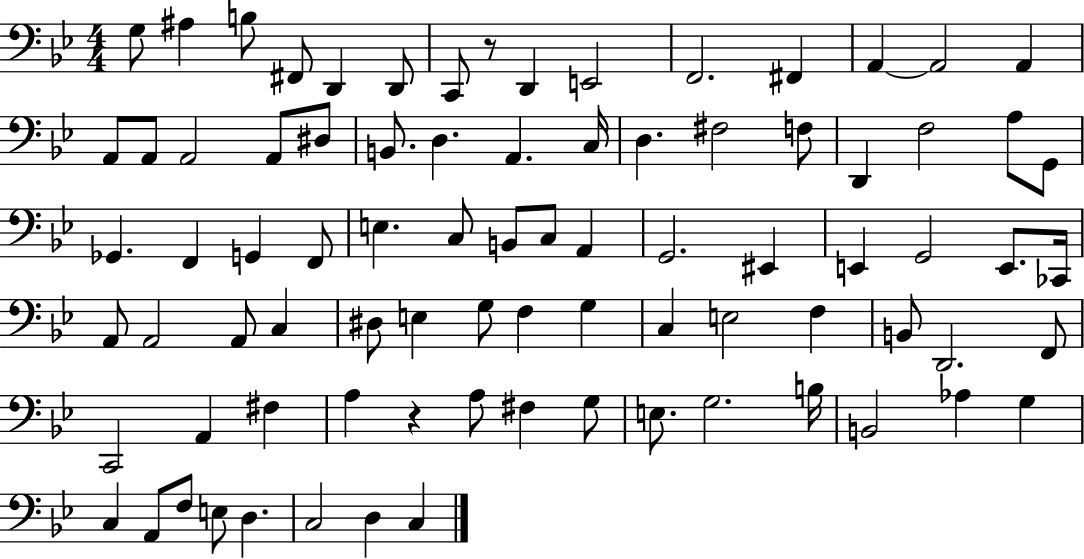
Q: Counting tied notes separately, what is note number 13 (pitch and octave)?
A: A2